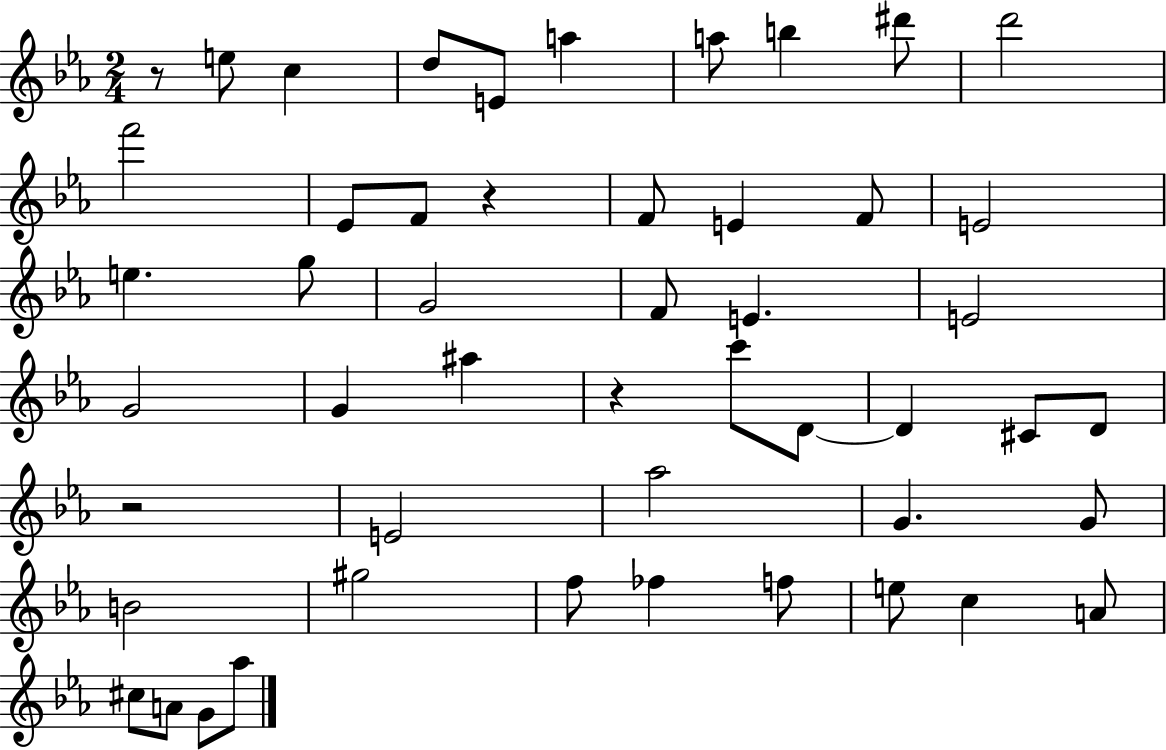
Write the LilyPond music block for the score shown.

{
  \clef treble
  \numericTimeSignature
  \time 2/4
  \key ees \major
  r8 e''8 c''4 | d''8 e'8 a''4 | a''8 b''4 dis'''8 | d'''2 | \break f'''2 | ees'8 f'8 r4 | f'8 e'4 f'8 | e'2 | \break e''4. g''8 | g'2 | f'8 e'4. | e'2 | \break g'2 | g'4 ais''4 | r4 c'''8 d'8~ | d'4 cis'8 d'8 | \break r2 | e'2 | aes''2 | g'4. g'8 | \break b'2 | gis''2 | f''8 fes''4 f''8 | e''8 c''4 a'8 | \break cis''8 a'8 g'8 aes''8 | \bar "|."
}